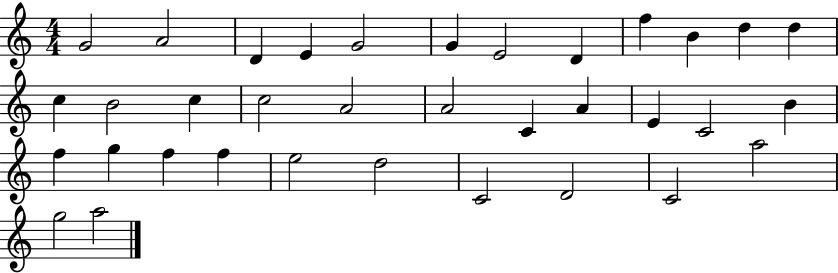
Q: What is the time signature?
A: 4/4